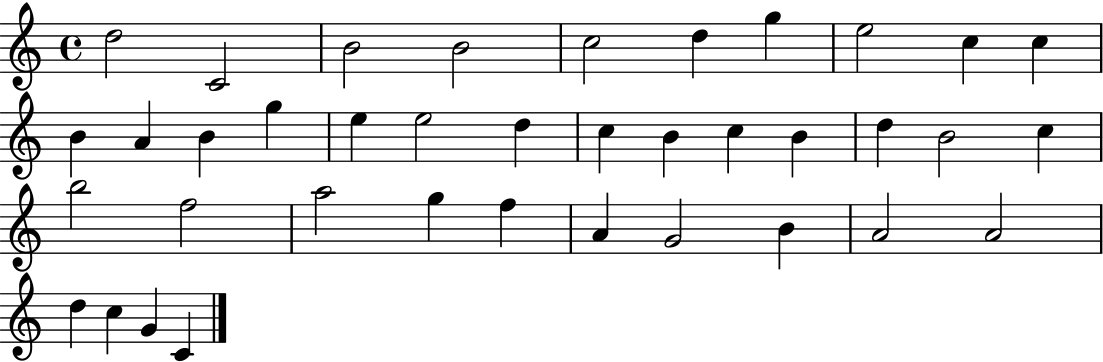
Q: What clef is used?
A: treble